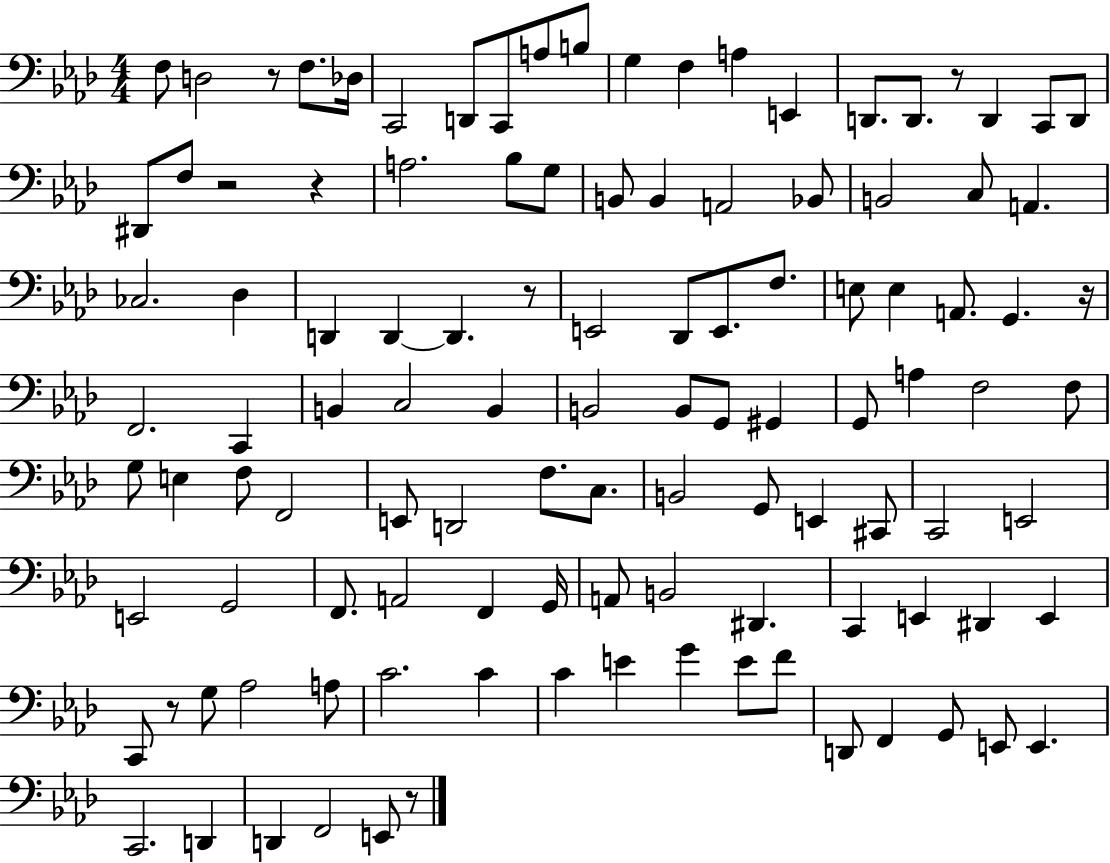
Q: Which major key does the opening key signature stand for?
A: Ab major